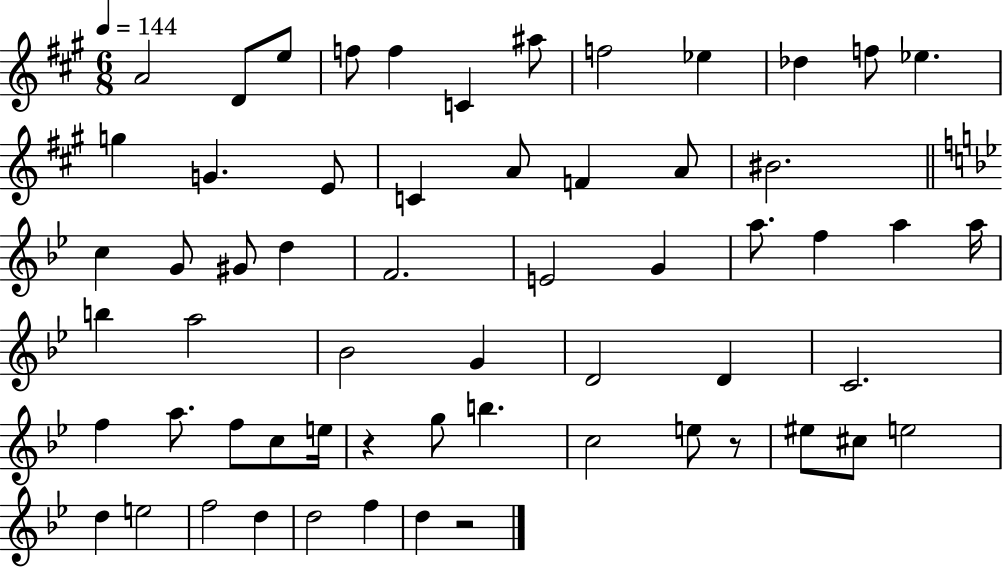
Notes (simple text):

A4/h D4/e E5/e F5/e F5/q C4/q A#5/e F5/h Eb5/q Db5/q F5/e Eb5/q. G5/q G4/q. E4/e C4/q A4/e F4/q A4/e B#4/h. C5/q G4/e G#4/e D5/q F4/h. E4/h G4/q A5/e. F5/q A5/q A5/s B5/q A5/h Bb4/h G4/q D4/h D4/q C4/h. F5/q A5/e. F5/e C5/e E5/s R/q G5/e B5/q. C5/h E5/e R/e E#5/e C#5/e E5/h D5/q E5/h F5/h D5/q D5/h F5/q D5/q R/h